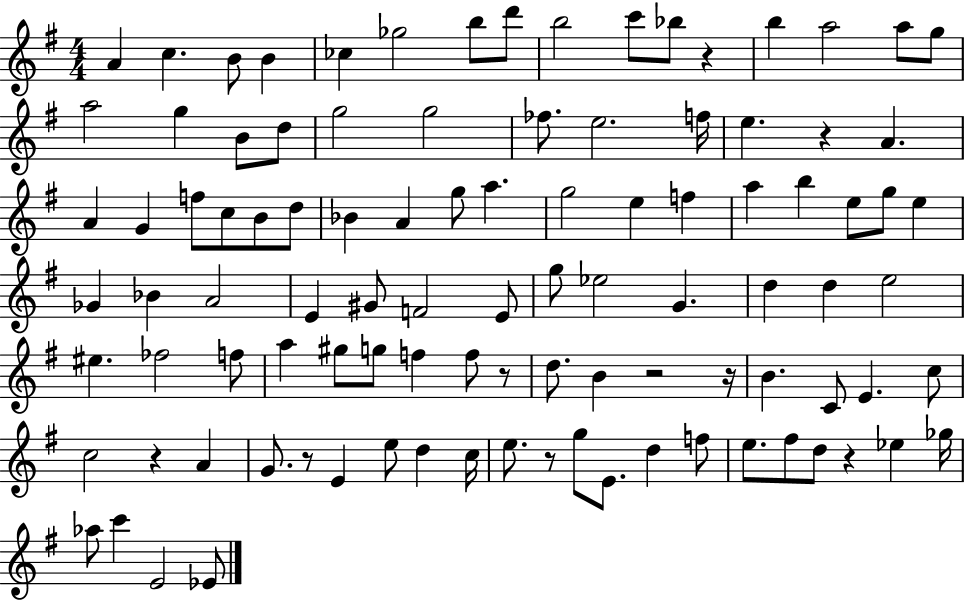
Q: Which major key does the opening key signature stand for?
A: G major